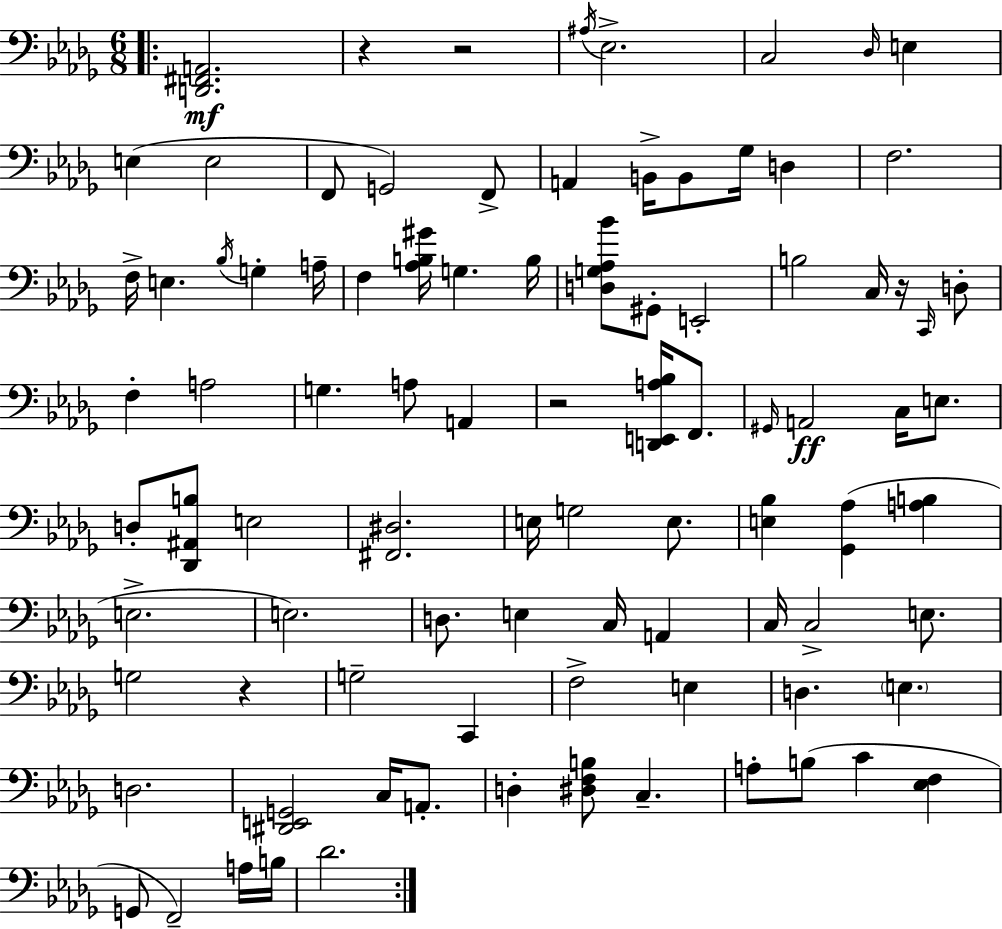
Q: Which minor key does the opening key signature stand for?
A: Bb minor